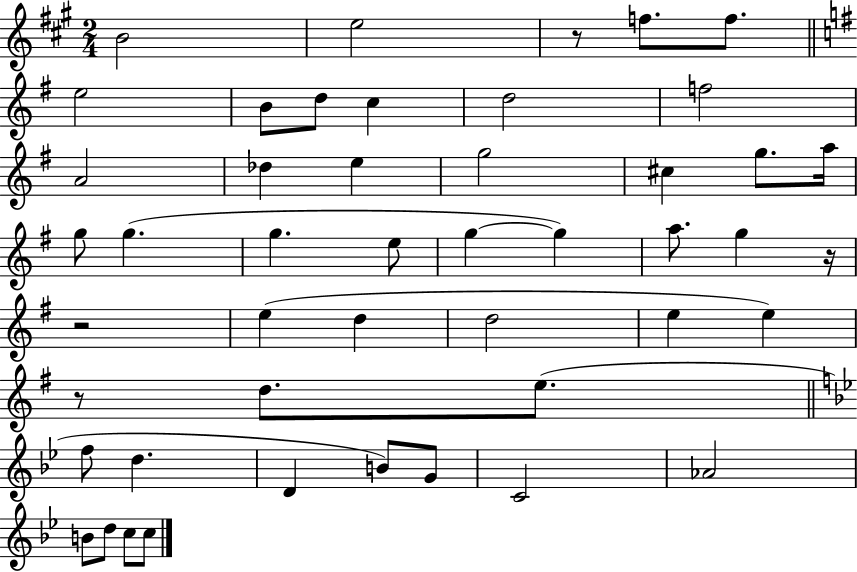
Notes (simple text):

B4/h E5/h R/e F5/e. F5/e. E5/h B4/e D5/e C5/q D5/h F5/h A4/h Db5/q E5/q G5/h C#5/q G5/e. A5/s G5/e G5/q. G5/q. E5/e G5/q G5/q A5/e. G5/q R/s R/h E5/q D5/q D5/h E5/q E5/q R/e D5/e. E5/e. F5/e D5/q. D4/q B4/e G4/e C4/h Ab4/h B4/e D5/e C5/e C5/e